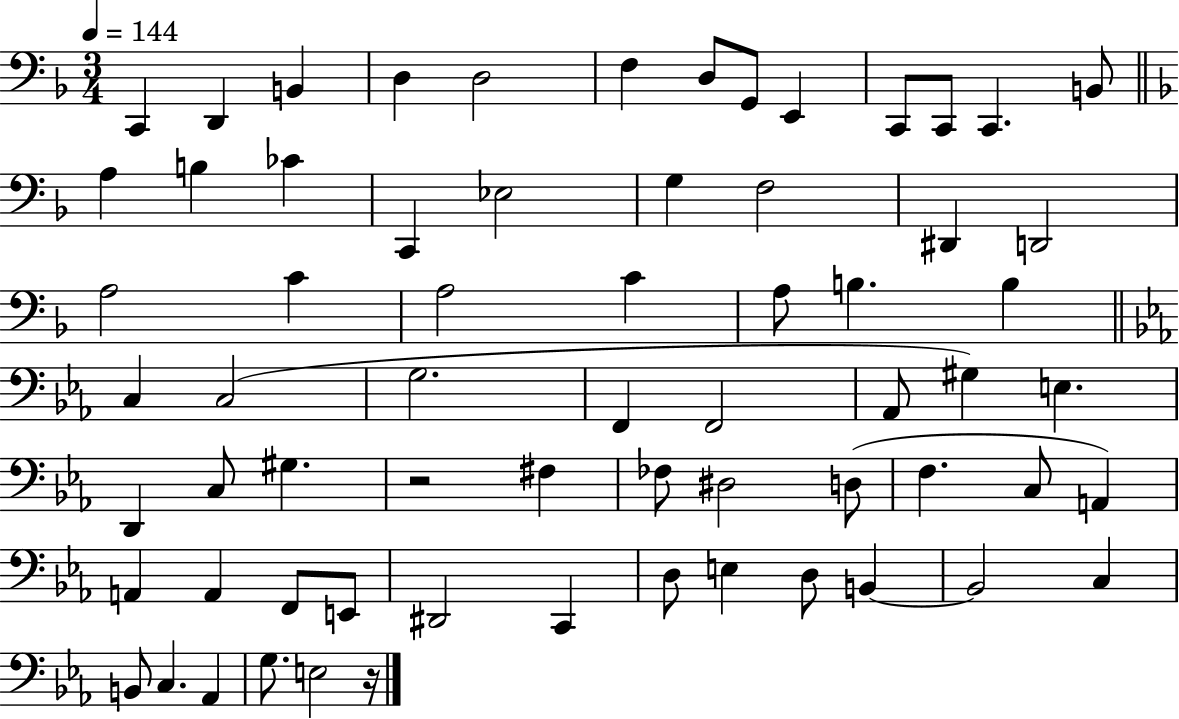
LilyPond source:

{
  \clef bass
  \numericTimeSignature
  \time 3/4
  \key f \major
  \tempo 4 = 144
  c,4 d,4 b,4 | d4 d2 | f4 d8 g,8 e,4 | c,8 c,8 c,4. b,8 | \break \bar "||" \break \key f \major a4 b4 ces'4 | c,4 ees2 | g4 f2 | dis,4 d,2 | \break a2 c'4 | a2 c'4 | a8 b4. b4 | \bar "||" \break \key ees \major c4 c2( | g2. | f,4 f,2 | aes,8 gis4) e4. | \break d,4 c8 gis4. | r2 fis4 | fes8 dis2 d8( | f4. c8 a,4) | \break a,4 a,4 f,8 e,8 | dis,2 c,4 | d8 e4 d8 b,4~ | b,2 c4 | \break b,8 c4. aes,4 | g8. e2 r16 | \bar "|."
}